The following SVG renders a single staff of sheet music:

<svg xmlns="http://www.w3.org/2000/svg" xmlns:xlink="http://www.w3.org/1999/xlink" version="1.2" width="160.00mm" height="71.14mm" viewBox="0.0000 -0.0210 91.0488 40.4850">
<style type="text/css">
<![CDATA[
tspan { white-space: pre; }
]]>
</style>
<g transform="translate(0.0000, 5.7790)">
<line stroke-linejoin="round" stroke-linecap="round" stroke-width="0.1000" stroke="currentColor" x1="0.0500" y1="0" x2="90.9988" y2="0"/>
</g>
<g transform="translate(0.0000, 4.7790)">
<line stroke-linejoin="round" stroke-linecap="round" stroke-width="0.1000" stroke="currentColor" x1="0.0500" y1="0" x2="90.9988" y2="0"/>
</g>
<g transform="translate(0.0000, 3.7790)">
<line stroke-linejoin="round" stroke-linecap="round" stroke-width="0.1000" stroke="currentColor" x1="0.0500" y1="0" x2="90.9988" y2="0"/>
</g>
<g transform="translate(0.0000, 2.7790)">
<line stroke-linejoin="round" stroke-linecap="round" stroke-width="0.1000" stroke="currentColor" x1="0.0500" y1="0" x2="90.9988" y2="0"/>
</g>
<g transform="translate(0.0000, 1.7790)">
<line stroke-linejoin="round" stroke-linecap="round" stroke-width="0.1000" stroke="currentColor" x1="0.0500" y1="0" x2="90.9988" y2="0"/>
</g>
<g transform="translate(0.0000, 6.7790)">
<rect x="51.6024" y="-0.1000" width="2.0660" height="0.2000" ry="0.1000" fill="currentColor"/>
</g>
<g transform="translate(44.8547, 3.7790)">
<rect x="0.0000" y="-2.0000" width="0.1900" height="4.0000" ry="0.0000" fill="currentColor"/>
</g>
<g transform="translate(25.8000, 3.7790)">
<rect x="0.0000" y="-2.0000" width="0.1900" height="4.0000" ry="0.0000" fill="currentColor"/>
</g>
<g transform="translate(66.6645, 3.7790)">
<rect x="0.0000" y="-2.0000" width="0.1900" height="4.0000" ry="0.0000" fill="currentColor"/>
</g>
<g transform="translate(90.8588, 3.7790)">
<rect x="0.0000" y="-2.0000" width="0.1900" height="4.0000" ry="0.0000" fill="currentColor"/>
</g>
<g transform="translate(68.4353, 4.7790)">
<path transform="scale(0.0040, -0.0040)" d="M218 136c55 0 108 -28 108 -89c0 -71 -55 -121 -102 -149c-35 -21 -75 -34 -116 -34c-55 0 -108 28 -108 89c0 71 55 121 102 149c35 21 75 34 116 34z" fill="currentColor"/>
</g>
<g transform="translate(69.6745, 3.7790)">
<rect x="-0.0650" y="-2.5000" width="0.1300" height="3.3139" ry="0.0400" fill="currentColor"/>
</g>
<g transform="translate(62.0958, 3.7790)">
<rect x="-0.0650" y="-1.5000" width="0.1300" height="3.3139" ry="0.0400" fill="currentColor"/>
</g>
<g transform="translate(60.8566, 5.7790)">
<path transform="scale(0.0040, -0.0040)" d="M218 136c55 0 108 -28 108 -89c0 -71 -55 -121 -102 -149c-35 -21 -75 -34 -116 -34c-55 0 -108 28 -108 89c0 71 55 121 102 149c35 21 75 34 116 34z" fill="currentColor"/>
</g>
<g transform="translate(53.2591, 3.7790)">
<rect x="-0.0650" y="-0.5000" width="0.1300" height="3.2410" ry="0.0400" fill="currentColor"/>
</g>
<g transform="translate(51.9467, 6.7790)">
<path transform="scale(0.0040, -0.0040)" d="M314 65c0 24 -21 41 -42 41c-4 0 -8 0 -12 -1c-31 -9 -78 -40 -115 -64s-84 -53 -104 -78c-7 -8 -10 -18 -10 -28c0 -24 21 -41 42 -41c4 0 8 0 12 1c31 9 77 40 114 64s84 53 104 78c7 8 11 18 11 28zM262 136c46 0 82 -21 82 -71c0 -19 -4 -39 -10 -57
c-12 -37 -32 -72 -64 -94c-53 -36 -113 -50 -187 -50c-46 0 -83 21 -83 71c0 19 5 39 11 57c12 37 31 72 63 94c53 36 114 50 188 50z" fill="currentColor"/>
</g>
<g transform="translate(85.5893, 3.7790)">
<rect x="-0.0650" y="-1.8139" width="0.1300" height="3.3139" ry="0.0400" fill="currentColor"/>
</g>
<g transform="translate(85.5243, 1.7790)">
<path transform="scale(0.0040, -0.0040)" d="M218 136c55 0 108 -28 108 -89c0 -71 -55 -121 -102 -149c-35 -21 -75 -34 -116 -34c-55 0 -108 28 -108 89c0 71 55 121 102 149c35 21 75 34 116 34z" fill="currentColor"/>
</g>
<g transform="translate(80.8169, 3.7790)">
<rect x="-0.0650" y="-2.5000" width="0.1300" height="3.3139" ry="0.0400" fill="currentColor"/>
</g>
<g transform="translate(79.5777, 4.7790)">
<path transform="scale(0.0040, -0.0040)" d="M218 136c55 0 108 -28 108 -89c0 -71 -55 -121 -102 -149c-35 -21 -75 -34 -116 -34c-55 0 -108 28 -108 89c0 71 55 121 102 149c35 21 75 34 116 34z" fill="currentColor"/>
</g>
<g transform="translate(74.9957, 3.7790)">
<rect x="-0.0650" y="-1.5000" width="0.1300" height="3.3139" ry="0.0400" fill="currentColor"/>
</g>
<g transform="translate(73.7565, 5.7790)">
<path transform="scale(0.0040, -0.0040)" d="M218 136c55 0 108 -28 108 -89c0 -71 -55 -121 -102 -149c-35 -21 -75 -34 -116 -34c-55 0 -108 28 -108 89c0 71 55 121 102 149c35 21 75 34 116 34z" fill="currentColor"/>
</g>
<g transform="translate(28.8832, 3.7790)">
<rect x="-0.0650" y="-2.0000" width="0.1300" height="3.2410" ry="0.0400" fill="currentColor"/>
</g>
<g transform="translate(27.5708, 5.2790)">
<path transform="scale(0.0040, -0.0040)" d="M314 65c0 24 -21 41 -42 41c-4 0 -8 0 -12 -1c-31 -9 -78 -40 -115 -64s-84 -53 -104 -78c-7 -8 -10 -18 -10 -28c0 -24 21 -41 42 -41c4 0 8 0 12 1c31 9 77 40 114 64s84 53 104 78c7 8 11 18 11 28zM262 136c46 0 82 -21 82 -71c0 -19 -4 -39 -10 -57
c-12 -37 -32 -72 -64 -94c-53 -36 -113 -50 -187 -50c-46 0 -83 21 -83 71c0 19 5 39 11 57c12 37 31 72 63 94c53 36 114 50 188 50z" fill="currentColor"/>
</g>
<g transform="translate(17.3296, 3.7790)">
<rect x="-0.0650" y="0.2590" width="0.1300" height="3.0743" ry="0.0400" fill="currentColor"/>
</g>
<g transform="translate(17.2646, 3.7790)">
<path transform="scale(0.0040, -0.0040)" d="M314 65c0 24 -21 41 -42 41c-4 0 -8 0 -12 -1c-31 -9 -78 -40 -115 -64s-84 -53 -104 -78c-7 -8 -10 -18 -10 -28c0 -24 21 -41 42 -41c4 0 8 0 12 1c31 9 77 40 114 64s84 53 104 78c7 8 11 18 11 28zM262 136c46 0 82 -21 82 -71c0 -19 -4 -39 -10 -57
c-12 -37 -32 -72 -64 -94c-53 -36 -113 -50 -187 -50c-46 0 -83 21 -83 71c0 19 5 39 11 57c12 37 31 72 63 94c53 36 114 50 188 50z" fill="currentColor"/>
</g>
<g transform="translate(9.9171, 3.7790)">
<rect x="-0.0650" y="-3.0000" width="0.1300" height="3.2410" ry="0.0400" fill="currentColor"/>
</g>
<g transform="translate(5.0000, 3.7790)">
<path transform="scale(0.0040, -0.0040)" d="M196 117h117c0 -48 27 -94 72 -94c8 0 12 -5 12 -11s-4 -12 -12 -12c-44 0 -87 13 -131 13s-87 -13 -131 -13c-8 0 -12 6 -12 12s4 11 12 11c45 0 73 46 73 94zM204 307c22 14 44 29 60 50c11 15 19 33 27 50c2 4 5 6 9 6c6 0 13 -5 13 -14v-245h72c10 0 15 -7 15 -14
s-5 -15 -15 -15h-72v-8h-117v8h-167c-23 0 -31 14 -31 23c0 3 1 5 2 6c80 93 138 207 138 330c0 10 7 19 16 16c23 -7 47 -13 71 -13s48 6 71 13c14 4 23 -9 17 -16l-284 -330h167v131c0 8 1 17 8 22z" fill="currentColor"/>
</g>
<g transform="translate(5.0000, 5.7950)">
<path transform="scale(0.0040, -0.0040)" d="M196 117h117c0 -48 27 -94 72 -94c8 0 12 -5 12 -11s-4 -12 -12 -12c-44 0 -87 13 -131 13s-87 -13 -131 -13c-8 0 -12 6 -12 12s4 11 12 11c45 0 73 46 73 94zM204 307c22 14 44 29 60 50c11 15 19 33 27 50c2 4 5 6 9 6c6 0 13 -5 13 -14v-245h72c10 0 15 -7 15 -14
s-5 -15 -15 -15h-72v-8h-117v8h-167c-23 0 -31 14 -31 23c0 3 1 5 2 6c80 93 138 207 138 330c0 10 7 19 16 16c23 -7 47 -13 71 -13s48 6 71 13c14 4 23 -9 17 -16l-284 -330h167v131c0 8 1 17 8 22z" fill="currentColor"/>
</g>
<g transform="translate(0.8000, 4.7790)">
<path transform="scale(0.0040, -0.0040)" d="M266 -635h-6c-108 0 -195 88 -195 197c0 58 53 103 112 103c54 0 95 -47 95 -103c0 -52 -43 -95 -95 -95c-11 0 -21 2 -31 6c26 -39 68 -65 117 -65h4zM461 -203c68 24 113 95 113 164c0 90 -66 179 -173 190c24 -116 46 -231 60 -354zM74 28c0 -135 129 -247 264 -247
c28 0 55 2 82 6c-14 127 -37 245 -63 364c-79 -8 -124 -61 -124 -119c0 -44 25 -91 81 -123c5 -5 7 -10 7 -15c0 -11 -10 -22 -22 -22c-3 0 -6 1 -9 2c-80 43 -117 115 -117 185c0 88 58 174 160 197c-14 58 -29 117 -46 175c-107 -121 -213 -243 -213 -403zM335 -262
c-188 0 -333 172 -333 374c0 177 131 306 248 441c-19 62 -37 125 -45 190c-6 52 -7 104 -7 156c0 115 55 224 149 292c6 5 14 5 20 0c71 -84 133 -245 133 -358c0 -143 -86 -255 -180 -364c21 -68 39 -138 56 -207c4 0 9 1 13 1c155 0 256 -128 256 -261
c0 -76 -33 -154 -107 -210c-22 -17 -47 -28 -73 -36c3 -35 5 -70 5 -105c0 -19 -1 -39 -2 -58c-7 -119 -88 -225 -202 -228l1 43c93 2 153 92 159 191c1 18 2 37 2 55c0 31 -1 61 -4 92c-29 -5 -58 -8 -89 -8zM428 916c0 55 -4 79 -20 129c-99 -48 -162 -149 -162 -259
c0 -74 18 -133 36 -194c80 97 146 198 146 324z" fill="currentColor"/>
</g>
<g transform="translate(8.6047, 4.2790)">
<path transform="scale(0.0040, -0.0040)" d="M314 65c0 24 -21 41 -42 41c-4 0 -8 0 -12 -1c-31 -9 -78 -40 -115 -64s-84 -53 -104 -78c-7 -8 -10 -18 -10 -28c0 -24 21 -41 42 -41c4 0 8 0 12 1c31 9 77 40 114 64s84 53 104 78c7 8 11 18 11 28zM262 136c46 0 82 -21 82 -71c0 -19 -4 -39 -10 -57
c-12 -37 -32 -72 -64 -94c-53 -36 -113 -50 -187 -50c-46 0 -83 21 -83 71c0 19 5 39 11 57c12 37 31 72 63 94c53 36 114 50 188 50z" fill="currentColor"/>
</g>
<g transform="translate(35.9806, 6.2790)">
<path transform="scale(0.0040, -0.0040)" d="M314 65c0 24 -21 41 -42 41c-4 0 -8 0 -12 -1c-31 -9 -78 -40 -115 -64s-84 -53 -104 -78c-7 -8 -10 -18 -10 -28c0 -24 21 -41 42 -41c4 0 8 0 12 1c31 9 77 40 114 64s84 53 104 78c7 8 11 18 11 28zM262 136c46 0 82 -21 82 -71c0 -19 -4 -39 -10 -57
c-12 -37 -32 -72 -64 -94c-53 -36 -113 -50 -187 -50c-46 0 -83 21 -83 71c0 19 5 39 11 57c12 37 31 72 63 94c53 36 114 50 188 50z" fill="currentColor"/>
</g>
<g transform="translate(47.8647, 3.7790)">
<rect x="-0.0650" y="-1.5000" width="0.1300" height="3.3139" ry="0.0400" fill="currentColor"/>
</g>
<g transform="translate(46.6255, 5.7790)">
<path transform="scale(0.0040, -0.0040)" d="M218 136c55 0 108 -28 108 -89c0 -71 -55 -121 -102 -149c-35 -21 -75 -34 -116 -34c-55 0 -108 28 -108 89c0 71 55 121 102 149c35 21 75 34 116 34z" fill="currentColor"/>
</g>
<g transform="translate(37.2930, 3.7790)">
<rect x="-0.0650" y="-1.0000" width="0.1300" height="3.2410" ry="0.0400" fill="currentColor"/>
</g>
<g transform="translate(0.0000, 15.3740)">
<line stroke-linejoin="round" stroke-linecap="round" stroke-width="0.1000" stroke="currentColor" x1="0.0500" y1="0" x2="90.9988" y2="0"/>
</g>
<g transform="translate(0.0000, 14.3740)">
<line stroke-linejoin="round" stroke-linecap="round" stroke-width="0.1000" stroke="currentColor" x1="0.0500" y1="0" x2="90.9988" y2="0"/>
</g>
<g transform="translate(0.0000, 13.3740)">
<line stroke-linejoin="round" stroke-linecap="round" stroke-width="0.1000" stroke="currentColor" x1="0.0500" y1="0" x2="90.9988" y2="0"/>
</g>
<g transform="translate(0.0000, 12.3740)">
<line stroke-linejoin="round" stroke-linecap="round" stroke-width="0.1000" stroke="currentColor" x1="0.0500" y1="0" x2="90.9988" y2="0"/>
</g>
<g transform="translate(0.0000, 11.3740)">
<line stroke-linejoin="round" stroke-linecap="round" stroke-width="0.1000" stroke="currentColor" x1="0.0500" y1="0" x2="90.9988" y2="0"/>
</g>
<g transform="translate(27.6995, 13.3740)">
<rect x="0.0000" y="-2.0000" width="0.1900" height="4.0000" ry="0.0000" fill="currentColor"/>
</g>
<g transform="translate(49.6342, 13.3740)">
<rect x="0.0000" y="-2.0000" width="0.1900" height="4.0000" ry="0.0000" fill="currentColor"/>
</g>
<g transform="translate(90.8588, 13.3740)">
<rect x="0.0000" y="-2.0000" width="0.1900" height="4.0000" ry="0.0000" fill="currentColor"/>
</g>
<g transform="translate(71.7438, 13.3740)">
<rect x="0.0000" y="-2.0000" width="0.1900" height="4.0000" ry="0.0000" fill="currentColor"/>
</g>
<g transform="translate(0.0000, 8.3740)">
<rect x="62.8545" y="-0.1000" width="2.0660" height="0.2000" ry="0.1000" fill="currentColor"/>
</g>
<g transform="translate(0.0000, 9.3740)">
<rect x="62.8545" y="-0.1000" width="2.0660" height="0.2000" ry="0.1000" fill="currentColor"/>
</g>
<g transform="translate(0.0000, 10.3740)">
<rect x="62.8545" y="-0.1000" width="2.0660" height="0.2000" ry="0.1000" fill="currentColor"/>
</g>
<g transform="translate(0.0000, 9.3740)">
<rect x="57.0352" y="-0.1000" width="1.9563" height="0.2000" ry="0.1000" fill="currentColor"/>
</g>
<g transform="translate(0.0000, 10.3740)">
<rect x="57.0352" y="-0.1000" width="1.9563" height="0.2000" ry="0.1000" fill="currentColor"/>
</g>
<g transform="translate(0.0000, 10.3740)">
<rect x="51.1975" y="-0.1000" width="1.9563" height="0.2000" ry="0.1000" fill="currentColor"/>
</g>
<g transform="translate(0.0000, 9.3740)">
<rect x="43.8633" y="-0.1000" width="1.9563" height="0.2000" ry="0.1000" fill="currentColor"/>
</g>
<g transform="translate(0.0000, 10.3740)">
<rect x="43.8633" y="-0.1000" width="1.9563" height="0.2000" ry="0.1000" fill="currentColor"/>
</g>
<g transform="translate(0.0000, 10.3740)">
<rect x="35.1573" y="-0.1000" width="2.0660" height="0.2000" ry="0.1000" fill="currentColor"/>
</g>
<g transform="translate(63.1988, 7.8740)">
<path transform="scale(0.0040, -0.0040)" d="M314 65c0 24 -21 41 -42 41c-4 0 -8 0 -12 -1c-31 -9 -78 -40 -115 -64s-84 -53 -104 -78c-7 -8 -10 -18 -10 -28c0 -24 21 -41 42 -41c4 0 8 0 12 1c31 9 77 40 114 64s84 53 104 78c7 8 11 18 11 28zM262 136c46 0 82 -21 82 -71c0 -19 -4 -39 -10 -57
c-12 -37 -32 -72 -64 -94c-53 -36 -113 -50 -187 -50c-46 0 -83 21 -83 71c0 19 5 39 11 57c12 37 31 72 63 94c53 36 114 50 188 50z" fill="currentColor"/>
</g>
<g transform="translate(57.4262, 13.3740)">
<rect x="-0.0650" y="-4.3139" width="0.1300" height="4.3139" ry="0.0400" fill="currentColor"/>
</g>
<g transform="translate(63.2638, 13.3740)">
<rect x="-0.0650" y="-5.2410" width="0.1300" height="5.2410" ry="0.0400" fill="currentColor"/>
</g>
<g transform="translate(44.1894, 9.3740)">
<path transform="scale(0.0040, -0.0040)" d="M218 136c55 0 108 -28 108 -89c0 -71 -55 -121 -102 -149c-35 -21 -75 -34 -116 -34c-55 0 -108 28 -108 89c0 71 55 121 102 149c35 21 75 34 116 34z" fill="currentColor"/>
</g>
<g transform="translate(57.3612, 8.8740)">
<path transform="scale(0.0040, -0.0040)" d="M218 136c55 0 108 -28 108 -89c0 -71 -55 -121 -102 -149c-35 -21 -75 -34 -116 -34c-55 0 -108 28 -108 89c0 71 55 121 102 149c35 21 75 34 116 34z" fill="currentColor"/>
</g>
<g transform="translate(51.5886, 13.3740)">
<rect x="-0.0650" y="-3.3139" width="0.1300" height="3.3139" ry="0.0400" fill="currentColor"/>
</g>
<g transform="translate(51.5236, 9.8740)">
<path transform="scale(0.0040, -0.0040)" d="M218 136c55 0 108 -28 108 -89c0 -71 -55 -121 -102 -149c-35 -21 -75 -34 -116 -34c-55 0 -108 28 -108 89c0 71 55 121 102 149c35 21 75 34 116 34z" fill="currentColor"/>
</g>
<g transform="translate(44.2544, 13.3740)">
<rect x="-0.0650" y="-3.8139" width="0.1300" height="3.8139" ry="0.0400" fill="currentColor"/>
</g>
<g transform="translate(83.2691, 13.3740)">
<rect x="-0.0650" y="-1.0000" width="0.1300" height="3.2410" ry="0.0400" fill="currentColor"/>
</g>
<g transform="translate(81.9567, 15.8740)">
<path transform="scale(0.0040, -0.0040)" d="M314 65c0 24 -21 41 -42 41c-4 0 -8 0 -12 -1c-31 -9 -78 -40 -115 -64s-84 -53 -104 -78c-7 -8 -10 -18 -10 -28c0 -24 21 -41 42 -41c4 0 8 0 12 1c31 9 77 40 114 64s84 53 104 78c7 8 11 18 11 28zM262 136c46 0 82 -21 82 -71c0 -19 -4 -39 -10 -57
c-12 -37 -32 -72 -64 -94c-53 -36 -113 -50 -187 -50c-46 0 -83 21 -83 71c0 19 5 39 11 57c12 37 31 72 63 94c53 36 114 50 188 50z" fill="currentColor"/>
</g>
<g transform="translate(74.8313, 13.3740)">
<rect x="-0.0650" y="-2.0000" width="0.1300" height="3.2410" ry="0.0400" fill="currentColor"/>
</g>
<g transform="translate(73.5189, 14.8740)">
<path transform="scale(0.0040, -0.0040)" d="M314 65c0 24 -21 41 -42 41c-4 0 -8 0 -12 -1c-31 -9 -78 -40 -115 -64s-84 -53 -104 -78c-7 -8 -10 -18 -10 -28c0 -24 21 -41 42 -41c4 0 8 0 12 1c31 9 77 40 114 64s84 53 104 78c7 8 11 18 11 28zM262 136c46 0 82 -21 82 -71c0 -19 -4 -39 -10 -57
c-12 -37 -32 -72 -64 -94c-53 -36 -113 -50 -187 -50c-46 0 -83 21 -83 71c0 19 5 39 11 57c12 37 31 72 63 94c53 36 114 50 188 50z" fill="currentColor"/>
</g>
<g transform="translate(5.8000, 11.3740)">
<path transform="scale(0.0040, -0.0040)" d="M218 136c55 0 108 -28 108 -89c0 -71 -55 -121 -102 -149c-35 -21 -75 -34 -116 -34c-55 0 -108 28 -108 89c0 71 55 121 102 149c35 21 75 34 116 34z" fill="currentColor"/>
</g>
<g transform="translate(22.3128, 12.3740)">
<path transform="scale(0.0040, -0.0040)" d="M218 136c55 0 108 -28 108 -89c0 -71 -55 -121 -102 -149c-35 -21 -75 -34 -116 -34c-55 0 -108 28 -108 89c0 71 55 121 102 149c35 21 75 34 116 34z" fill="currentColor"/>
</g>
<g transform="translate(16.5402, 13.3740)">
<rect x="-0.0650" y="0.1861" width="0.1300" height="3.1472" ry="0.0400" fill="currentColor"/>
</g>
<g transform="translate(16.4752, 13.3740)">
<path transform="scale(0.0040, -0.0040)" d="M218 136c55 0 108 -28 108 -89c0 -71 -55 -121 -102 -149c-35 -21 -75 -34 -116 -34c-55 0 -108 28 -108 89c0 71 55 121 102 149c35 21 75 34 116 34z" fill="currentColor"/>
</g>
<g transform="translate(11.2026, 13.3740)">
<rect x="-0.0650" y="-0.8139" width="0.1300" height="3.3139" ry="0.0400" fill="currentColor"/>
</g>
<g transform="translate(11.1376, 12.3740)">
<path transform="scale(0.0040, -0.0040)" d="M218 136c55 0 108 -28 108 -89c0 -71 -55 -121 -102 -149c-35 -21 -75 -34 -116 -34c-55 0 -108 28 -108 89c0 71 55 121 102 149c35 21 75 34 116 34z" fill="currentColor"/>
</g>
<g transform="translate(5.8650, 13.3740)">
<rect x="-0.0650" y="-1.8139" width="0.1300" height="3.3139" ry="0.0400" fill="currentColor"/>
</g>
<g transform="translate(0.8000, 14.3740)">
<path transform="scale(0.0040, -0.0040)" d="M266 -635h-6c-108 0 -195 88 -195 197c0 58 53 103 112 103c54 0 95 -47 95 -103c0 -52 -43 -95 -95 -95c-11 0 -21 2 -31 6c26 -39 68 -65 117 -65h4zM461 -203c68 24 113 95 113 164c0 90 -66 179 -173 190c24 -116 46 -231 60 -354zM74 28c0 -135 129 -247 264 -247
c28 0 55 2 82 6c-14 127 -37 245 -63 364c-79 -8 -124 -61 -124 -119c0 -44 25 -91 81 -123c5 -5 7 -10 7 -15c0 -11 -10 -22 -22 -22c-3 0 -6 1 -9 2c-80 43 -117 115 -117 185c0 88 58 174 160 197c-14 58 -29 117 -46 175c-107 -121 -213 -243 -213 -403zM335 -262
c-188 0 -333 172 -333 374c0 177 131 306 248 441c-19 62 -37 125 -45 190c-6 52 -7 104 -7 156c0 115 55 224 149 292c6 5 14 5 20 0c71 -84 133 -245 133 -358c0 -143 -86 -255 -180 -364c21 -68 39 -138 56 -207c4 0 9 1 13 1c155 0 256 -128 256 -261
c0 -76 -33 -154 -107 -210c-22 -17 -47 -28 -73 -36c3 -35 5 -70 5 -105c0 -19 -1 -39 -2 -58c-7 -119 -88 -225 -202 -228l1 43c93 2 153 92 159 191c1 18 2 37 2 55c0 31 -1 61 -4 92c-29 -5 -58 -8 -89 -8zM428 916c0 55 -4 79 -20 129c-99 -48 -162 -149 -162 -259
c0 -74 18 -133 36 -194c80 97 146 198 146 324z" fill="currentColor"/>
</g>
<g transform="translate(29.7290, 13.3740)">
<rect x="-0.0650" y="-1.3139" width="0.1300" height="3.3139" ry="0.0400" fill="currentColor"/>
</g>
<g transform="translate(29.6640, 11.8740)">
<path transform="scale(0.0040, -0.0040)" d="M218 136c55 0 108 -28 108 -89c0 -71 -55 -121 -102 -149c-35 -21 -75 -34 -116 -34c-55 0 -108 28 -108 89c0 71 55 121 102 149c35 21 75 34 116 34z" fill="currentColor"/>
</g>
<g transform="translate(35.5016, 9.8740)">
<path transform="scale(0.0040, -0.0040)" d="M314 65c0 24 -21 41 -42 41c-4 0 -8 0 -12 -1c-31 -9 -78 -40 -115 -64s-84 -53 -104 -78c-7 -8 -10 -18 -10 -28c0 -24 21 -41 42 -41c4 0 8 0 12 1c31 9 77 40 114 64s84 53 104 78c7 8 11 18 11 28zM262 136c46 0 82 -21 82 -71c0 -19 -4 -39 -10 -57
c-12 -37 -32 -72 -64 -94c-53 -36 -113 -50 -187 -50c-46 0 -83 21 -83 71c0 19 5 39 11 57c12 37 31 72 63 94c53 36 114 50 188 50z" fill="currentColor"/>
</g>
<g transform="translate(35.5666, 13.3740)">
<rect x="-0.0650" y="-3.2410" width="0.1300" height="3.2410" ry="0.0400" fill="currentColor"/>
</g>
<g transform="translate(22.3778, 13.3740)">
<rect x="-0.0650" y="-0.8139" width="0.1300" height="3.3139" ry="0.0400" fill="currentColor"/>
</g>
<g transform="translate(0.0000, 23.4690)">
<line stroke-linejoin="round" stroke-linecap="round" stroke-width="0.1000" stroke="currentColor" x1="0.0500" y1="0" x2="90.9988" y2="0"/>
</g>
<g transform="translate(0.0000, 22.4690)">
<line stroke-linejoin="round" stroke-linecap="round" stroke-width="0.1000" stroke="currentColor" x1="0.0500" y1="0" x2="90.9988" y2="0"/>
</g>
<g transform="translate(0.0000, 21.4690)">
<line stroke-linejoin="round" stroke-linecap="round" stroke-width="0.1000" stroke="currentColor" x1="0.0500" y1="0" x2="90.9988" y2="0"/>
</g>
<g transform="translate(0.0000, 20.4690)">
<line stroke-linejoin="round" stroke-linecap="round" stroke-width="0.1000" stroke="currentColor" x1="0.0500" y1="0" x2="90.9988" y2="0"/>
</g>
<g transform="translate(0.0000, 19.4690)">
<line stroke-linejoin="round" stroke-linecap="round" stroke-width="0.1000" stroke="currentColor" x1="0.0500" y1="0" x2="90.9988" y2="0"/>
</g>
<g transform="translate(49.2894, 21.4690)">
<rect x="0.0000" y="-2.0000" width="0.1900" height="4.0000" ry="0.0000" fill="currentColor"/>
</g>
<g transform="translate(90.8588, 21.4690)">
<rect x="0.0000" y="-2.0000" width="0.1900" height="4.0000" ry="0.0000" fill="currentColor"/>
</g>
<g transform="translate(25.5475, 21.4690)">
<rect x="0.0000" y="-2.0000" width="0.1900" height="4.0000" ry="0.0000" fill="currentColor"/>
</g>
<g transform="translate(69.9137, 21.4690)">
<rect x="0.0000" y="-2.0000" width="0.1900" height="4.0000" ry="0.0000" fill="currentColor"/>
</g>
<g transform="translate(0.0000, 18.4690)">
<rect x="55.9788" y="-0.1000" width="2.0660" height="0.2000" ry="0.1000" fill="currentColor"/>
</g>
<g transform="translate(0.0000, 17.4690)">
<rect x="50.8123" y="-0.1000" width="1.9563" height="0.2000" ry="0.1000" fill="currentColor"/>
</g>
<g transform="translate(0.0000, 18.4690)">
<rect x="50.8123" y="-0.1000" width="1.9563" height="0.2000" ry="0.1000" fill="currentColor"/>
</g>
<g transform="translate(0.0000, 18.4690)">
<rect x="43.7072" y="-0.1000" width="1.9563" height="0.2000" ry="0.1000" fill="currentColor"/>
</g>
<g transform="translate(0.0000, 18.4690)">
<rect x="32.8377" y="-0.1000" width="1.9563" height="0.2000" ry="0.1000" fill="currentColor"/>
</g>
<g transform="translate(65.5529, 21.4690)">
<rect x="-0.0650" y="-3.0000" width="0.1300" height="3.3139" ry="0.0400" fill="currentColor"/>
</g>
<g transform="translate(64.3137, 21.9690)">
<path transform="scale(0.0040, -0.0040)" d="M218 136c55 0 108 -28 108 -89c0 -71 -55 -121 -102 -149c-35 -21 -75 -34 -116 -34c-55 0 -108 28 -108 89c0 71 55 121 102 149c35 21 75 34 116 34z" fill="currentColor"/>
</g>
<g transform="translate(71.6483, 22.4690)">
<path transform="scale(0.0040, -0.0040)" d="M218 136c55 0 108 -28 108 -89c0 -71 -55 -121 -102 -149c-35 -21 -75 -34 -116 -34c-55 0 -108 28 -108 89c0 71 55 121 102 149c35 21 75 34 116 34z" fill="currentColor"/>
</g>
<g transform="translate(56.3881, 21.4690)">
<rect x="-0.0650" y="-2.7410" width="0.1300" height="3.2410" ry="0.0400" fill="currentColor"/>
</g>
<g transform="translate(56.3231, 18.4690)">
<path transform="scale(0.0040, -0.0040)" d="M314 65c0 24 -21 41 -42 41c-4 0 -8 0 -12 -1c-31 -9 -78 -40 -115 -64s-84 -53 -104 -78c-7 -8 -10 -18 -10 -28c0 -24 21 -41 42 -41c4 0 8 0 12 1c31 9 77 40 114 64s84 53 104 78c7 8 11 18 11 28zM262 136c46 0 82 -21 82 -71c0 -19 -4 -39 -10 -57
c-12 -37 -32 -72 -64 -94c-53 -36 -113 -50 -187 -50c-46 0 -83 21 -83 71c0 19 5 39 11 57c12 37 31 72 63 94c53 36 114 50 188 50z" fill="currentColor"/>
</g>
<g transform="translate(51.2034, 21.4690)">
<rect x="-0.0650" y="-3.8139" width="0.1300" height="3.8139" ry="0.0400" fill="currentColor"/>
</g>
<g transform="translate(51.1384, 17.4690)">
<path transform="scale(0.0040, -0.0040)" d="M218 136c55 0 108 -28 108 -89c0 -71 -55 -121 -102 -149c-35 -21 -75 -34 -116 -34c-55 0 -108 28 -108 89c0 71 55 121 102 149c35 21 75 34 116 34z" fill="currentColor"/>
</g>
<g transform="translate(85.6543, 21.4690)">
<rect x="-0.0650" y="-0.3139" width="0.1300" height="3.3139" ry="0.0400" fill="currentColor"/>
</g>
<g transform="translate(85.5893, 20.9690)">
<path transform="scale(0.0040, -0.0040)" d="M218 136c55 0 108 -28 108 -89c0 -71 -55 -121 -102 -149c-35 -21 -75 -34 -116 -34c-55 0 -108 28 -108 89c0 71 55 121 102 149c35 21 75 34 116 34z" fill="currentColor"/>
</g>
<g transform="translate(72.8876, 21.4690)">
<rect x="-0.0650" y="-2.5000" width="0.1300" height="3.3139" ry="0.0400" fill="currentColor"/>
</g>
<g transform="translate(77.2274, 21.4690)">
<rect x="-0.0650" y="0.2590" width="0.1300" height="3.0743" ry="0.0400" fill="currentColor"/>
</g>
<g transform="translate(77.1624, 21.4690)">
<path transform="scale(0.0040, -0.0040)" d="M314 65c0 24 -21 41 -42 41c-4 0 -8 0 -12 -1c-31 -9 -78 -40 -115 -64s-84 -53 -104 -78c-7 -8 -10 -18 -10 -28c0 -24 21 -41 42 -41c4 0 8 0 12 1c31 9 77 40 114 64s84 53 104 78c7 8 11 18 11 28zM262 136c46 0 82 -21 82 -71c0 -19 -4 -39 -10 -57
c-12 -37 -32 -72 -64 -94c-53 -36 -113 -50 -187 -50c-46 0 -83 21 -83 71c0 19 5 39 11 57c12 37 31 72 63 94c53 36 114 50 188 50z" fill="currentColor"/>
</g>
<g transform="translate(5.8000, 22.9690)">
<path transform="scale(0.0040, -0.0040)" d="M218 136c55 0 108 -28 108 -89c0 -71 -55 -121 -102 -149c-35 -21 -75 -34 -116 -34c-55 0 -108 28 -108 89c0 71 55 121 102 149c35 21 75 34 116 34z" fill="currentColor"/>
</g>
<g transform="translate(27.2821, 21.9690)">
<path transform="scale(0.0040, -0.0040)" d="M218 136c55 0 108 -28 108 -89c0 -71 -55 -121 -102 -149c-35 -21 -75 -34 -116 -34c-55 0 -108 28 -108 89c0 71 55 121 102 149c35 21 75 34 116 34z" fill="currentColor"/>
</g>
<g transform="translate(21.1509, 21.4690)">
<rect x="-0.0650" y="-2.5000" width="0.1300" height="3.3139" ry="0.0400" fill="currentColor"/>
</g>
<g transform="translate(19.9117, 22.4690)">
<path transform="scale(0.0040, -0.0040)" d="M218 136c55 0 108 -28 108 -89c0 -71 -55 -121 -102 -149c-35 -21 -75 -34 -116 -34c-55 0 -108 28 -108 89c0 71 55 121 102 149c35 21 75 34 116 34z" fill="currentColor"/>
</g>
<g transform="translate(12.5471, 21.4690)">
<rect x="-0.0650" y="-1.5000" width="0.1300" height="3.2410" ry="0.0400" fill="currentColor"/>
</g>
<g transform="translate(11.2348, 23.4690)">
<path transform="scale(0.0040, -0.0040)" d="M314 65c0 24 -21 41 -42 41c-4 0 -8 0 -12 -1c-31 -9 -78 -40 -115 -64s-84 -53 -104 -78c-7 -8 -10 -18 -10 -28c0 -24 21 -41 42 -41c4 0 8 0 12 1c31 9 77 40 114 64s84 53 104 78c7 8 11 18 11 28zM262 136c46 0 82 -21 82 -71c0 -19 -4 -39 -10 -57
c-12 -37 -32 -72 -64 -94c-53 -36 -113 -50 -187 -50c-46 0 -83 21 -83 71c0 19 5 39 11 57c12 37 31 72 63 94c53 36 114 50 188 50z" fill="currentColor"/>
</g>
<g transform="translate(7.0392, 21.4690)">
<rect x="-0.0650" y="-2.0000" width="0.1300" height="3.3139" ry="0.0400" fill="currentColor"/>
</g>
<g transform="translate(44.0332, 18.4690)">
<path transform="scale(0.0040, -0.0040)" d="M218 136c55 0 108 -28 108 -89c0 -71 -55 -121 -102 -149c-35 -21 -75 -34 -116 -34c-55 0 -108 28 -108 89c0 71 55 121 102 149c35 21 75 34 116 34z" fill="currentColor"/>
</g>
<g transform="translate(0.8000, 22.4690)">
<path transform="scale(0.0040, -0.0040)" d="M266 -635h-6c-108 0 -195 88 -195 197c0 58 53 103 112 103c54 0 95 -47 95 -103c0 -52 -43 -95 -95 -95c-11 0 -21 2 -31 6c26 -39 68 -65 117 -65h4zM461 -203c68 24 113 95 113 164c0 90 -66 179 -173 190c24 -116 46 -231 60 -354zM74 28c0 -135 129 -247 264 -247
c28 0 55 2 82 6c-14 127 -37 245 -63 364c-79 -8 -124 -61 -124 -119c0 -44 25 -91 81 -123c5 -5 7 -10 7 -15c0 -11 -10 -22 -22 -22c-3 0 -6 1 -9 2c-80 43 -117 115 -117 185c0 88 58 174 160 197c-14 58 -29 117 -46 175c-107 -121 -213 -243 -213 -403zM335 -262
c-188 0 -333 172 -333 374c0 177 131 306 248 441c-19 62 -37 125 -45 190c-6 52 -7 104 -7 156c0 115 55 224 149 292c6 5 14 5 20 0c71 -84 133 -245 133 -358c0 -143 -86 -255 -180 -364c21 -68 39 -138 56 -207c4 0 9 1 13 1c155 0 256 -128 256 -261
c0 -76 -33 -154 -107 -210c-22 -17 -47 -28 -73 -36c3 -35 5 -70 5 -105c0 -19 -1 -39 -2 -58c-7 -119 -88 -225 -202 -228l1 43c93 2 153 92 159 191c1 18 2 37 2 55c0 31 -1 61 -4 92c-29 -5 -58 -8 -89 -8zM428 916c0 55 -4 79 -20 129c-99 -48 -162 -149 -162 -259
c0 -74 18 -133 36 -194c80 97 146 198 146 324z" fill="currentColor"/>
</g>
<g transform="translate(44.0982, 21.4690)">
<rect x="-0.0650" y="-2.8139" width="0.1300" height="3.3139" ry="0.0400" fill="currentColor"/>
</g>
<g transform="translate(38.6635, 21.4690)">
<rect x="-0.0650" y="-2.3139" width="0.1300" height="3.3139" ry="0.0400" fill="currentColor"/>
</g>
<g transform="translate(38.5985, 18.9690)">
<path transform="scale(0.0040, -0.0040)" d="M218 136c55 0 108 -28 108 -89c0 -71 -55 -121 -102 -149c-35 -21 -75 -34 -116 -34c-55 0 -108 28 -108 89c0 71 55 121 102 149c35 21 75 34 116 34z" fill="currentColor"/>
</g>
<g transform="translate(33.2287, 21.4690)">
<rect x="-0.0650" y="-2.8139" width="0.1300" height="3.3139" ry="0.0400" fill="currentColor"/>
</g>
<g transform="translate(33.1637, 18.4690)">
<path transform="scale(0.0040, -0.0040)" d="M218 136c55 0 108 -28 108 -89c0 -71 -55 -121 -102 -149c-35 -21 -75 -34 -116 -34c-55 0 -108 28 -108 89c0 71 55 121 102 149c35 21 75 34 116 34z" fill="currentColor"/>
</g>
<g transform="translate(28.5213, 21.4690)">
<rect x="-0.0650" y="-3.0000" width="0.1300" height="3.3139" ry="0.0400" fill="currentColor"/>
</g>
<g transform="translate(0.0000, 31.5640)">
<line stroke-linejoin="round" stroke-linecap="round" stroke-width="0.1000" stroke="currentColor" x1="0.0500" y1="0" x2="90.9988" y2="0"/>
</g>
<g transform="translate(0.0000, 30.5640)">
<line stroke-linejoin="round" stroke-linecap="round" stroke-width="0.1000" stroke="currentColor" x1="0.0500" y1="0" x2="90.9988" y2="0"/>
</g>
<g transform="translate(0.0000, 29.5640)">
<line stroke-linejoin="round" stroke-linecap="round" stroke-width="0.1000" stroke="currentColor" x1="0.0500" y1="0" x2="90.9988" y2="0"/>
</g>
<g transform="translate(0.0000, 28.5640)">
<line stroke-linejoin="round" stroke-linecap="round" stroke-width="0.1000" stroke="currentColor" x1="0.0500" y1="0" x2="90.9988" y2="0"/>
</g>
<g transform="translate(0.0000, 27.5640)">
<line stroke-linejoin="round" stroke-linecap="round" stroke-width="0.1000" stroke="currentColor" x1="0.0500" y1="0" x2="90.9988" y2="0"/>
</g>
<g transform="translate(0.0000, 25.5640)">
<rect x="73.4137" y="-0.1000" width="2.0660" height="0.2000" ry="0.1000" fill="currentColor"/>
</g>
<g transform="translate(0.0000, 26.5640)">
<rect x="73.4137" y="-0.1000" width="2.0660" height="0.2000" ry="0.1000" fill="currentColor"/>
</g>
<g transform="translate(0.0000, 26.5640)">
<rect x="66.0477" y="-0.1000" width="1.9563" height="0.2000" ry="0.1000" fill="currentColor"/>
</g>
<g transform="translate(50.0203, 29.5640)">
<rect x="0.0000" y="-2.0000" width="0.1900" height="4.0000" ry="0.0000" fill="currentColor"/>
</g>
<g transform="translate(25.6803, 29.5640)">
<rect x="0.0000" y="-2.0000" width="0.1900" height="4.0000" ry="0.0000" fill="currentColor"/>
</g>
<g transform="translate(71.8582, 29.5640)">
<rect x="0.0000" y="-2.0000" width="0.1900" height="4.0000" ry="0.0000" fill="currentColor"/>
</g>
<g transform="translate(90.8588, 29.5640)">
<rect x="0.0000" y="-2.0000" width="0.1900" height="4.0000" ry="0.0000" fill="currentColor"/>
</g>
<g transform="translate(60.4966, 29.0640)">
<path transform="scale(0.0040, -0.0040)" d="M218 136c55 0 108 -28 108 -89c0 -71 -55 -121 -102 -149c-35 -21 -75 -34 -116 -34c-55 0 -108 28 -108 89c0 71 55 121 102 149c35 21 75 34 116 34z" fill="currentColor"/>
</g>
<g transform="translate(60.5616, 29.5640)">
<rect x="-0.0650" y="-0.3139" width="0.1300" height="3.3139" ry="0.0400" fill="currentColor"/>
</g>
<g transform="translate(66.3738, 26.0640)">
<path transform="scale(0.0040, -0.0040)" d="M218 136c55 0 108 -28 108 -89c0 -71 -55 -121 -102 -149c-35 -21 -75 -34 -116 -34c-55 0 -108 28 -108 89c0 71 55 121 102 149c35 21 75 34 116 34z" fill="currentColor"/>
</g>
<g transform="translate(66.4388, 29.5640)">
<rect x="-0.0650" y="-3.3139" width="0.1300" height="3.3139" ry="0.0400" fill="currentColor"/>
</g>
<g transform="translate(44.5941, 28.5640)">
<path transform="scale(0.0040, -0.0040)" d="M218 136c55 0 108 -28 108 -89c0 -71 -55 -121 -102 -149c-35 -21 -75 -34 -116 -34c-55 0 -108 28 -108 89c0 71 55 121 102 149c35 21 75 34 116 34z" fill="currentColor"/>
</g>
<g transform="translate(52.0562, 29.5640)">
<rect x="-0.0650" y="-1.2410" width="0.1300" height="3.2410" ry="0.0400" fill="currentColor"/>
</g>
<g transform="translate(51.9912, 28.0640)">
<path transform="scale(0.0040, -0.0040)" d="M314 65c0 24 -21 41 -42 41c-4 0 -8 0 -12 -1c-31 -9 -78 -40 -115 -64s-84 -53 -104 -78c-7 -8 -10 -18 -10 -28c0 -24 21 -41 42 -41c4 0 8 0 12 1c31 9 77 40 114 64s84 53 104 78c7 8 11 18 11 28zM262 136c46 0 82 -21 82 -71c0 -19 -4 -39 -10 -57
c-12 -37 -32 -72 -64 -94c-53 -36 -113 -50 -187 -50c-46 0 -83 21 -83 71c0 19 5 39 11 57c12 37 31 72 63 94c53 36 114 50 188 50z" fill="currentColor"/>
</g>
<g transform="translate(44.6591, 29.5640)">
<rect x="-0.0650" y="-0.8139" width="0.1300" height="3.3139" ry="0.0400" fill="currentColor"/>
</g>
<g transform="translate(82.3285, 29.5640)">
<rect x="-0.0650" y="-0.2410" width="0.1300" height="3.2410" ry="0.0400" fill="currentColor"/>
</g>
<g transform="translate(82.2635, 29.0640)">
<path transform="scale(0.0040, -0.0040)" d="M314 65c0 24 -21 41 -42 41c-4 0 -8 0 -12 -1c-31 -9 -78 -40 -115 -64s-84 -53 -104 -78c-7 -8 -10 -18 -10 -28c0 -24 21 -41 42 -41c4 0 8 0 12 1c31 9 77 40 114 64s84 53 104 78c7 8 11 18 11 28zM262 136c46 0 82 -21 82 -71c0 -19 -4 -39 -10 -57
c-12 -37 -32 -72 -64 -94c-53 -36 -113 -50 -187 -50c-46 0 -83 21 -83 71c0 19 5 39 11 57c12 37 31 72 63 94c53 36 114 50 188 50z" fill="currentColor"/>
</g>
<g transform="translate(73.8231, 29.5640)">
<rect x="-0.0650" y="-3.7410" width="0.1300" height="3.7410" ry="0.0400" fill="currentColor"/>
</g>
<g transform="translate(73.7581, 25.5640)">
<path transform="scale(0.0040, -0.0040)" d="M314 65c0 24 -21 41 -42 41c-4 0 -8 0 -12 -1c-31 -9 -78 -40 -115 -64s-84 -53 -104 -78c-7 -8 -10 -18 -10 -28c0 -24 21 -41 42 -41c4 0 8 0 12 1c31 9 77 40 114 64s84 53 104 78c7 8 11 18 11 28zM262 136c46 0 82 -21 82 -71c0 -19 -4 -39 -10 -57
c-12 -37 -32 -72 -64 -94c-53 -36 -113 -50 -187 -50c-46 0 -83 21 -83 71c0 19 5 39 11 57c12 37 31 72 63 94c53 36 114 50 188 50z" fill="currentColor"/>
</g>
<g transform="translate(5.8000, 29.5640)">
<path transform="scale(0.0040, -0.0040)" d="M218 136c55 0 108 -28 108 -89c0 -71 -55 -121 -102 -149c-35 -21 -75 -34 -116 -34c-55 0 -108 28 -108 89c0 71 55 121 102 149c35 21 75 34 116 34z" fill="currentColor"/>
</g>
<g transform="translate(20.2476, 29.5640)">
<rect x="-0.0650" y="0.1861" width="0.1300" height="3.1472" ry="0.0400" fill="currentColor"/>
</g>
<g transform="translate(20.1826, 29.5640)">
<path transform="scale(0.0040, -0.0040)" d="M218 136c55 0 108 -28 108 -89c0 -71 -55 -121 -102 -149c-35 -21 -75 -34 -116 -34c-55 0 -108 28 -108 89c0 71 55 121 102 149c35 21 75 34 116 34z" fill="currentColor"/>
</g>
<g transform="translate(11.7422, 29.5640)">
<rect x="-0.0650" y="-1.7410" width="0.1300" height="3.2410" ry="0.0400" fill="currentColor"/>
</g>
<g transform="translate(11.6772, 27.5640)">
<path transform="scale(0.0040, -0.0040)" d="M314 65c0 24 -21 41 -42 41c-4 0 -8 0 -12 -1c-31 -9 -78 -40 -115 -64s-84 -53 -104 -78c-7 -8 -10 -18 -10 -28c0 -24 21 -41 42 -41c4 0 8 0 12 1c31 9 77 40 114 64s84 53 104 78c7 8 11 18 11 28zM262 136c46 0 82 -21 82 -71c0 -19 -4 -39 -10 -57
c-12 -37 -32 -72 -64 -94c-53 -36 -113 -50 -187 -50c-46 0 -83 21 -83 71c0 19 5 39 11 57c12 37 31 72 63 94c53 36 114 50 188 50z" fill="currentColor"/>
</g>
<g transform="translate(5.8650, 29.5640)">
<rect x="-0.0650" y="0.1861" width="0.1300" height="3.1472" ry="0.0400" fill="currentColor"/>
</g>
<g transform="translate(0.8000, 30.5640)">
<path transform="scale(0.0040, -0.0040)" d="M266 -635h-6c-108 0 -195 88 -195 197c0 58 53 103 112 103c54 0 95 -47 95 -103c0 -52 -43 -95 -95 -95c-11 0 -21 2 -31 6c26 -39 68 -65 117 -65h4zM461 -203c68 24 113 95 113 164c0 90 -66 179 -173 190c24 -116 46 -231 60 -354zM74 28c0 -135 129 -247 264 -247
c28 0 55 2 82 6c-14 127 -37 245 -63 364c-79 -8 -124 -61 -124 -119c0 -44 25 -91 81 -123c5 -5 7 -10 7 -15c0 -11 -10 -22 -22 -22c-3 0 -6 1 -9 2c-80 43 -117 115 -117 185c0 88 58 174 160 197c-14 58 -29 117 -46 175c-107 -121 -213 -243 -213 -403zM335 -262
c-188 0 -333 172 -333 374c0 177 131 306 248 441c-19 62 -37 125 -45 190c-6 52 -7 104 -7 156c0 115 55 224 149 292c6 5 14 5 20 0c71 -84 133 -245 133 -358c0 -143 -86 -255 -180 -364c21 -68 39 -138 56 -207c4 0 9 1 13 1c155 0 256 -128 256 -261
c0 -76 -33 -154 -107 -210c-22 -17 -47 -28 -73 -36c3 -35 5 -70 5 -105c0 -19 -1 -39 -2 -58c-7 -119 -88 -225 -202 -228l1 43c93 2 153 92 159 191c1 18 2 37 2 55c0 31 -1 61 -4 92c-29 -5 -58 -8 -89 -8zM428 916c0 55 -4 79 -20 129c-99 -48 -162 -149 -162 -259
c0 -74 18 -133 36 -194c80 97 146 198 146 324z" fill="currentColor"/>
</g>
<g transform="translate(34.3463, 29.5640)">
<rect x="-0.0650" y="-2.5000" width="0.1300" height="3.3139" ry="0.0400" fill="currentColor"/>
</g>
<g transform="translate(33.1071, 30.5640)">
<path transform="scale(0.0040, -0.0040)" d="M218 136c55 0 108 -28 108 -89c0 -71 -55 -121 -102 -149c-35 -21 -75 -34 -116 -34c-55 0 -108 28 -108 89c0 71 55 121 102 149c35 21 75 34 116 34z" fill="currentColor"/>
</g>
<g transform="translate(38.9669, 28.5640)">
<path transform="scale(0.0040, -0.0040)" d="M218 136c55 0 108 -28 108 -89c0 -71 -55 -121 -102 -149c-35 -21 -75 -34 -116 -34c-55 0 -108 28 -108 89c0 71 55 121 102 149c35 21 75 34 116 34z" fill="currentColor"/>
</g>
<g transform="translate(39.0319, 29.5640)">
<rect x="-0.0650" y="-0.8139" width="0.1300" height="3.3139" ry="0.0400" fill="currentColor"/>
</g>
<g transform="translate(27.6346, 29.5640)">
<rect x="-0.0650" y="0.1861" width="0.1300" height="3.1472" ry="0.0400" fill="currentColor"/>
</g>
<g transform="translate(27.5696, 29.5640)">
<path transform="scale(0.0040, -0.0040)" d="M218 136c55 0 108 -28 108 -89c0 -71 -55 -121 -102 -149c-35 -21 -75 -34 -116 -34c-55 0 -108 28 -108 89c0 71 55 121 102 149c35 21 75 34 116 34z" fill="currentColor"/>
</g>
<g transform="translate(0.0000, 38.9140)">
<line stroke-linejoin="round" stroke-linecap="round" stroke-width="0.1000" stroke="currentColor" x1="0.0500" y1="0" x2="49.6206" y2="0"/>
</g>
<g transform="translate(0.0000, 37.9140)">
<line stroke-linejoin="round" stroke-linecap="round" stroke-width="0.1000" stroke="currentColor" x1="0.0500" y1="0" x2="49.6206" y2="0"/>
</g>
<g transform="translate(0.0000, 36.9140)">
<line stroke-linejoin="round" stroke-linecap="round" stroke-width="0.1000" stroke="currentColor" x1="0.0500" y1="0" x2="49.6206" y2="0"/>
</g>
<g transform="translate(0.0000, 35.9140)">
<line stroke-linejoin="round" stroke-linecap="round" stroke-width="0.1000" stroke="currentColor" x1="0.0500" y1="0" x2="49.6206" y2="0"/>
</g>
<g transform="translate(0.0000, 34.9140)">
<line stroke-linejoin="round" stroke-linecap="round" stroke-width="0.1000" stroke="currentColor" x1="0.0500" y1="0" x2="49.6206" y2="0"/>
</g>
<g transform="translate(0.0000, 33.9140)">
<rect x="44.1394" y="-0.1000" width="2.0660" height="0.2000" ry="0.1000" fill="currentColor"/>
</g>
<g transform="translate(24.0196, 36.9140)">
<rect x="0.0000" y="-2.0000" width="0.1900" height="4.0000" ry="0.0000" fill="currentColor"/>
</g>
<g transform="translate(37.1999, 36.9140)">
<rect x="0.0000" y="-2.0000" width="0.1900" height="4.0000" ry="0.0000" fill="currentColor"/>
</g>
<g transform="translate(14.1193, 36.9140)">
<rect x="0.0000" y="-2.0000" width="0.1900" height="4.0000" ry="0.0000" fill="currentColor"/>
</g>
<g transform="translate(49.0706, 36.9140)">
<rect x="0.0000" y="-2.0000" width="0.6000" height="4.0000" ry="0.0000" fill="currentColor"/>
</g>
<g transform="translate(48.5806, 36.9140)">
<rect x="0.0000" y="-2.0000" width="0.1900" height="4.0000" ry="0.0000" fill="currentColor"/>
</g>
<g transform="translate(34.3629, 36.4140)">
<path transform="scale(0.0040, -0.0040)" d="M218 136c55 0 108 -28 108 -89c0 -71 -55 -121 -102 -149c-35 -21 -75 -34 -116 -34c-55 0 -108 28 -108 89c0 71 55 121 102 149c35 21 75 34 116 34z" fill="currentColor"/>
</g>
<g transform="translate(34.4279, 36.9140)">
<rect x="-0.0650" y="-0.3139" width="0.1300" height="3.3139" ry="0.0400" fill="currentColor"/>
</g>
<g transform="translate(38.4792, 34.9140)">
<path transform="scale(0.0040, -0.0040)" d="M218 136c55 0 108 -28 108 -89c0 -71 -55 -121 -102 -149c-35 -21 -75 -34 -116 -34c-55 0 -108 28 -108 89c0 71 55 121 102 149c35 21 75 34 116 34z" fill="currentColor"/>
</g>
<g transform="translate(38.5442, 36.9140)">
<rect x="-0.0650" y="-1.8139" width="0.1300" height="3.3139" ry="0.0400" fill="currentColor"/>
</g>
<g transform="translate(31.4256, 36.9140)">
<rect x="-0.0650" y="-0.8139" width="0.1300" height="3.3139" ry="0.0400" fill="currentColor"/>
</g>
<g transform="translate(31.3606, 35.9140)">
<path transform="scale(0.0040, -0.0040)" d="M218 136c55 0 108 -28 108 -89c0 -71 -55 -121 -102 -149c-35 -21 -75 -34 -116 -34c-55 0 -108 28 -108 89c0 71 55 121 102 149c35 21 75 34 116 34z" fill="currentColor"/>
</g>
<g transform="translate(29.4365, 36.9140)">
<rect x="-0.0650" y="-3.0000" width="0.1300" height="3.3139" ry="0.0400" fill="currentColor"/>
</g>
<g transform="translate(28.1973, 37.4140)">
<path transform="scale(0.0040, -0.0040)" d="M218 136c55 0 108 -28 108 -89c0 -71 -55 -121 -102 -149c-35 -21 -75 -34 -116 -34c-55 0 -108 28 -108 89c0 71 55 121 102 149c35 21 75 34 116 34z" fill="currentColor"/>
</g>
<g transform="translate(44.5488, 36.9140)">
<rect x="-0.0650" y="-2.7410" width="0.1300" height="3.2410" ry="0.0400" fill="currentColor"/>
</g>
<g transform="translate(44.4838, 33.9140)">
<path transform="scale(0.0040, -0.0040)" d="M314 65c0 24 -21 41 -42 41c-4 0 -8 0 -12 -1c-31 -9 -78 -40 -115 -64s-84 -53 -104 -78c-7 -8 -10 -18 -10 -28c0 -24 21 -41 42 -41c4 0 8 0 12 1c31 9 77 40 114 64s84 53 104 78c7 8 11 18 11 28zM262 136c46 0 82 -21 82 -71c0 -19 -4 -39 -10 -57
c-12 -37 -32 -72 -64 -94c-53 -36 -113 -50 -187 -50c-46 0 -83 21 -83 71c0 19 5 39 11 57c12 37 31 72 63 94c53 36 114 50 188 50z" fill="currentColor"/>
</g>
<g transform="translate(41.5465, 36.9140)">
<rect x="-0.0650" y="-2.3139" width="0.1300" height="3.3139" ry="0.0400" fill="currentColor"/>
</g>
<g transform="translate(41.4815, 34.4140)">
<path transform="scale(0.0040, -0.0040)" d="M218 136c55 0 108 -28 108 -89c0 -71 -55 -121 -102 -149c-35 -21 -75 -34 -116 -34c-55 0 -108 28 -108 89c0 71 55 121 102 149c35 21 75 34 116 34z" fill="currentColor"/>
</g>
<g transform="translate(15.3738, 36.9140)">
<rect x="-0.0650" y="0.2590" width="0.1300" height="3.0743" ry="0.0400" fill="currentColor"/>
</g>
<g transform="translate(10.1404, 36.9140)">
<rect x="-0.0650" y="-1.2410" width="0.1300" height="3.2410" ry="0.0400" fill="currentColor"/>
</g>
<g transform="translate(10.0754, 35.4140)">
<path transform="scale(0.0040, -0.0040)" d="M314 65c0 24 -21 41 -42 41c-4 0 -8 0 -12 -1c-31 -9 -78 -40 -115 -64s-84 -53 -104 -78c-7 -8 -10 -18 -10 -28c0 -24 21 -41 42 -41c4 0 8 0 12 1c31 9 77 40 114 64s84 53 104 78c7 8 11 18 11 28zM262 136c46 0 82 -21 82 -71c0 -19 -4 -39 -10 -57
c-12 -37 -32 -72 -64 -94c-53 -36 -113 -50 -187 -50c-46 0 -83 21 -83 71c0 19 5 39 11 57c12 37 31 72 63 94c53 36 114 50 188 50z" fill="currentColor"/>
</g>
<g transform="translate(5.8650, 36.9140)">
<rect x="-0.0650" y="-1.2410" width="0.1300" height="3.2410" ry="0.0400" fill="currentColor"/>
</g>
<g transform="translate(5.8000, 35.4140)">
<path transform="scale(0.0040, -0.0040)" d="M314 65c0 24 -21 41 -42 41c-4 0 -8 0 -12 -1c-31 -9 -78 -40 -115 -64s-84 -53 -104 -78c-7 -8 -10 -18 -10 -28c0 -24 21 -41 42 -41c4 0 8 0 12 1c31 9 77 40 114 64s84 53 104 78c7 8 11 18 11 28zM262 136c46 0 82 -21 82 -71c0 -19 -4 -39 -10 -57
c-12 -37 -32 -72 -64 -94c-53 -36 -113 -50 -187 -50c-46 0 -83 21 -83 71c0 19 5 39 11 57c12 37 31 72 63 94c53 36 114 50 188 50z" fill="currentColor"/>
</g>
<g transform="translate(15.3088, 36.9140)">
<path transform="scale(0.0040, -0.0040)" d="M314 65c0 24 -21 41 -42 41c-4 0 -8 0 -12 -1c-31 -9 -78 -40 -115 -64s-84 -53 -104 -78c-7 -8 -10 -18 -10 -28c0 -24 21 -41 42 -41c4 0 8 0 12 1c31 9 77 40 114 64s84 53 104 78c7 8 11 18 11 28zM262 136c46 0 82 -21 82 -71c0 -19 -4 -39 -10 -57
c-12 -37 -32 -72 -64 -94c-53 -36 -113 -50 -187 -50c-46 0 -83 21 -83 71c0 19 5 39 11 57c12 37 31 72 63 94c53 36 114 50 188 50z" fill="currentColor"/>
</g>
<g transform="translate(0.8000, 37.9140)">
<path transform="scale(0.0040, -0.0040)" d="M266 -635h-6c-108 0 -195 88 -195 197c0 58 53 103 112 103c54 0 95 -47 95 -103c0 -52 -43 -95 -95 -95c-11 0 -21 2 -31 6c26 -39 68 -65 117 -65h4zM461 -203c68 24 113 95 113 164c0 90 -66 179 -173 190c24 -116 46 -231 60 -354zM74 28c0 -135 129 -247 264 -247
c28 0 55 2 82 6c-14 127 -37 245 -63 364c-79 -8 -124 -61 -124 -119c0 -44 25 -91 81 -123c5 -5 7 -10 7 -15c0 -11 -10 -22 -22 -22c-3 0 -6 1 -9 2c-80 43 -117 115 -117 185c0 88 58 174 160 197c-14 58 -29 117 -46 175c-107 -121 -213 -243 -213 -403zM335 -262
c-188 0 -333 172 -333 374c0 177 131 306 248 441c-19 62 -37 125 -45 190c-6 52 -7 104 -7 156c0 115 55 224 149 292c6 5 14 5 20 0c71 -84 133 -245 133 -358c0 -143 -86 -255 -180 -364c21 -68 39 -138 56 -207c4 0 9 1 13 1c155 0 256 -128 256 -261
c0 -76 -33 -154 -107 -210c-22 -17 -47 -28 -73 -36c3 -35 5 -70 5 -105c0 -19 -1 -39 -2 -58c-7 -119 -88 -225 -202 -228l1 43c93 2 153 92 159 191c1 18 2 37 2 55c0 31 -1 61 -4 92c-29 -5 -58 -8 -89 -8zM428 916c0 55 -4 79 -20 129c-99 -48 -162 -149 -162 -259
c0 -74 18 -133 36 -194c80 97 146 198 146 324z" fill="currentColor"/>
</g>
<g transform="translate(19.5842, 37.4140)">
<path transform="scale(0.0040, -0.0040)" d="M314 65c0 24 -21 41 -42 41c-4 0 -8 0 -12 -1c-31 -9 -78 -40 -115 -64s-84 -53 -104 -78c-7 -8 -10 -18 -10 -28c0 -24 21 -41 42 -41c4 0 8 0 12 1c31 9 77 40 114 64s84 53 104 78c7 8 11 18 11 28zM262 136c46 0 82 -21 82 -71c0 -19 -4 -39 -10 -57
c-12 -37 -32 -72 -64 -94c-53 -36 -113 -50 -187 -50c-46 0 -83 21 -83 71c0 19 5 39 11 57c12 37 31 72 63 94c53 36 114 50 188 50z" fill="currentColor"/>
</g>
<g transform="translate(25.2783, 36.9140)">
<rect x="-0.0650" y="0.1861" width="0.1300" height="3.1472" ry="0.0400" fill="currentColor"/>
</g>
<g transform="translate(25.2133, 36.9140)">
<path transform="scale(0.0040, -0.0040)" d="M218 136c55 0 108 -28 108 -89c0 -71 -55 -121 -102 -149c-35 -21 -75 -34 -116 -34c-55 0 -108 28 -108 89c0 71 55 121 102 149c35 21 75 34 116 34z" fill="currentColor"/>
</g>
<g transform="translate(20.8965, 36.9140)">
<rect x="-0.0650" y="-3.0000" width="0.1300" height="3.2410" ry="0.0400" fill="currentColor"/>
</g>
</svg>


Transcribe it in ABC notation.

X:1
T:
M:4/4
L:1/8
K:C
A4 B4 | F4 D4 | E2 C4 E2 | G2 E2 G2 f2 |
f2 d2 B2 d2 | e2 b4 c'2 | b2 d'2 f'4 | F4 D4 |
F2 E4 G2 | A2 a2 g2 a2 | c'2 a4 A2 | G2 B4 c2 |
B2 f4 B2 | B2 G2 d2 d2 | e4 c2 b2 | c'4 c4 |
e4 e4 | B4 A4 | B2 A2 d2 c2 | f2 g2 a4 |]